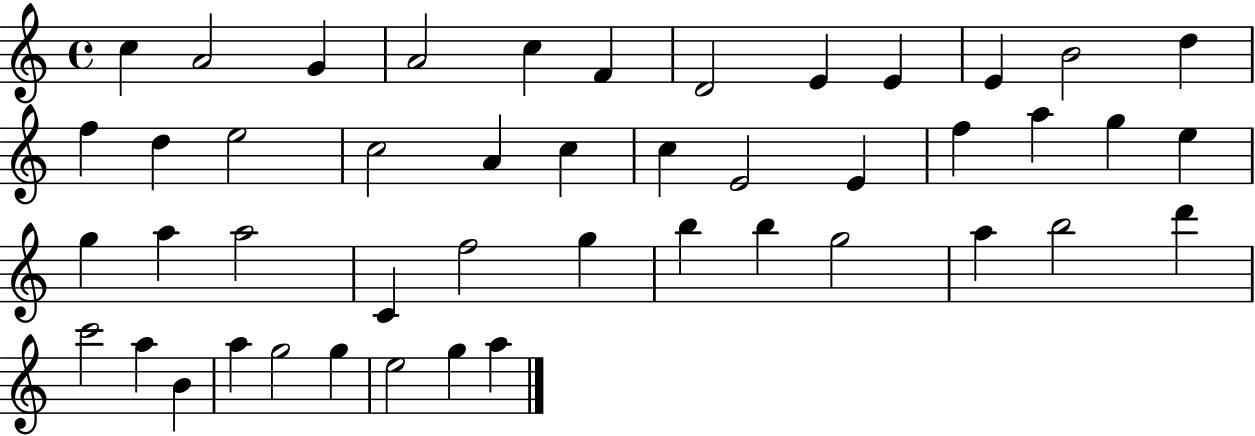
C5/q A4/h G4/q A4/h C5/q F4/q D4/h E4/q E4/q E4/q B4/h D5/q F5/q D5/q E5/h C5/h A4/q C5/q C5/q E4/h E4/q F5/q A5/q G5/q E5/q G5/q A5/q A5/h C4/q F5/h G5/q B5/q B5/q G5/h A5/q B5/h D6/q C6/h A5/q B4/q A5/q G5/h G5/q E5/h G5/q A5/q